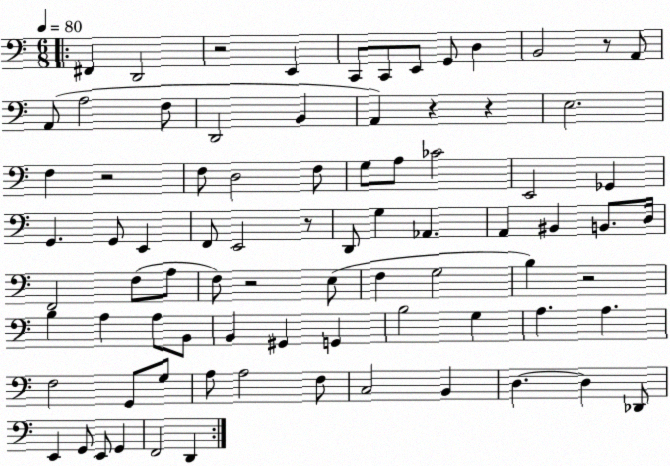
X:1
T:
M:6/8
L:1/8
Q:1/4=80
K:C clef=bass
|: ^F,,2 D,,4 | z4 E,,2 | C,, C,, E,, G,, D,2 | B,,4 z A,, |
(A,, A,4 F, | D,,4 B,,2 | A,,2) z2 z2 | E,6 |
F,2 z4 | F, D,4 F, | G, A, _C4 | E,,4 _G,,2 |
G,,3 G,, E,,2 | F,, E,,4 z | D,, G,2 _A,,3 | A,,2 ^B,,2 =B,,3/2 D,/2 |
F,,4 (F, A, | F,) z4 (E, | F,2 G,4 | B,2) z4 |
B,2 A,2 A, B,, | B,,2 ^G,,2 =G,,2 | B,4 G,2 | A,3 A,3 |
F,4 G,, G, | A, A,4 F, | C,4 B,,2 | D,3- D,2 _D,, |
E,,2 G,, E,, G,,2 | F,,4 D,,2 :|